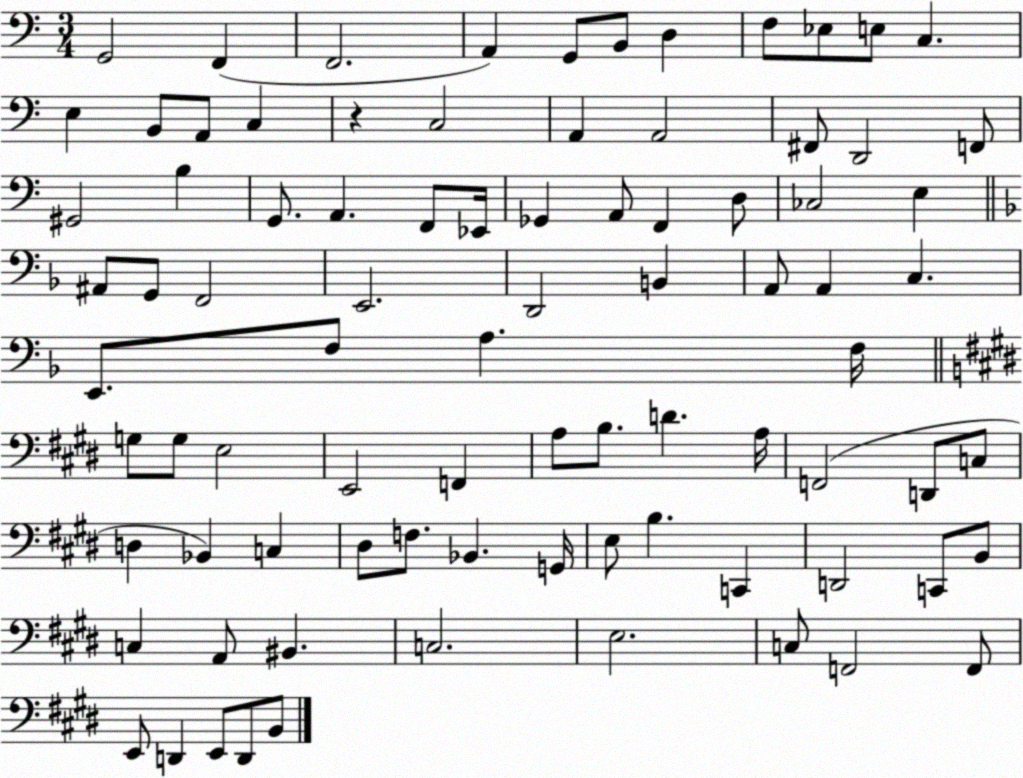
X:1
T:
M:3/4
L:1/8
K:C clef=bass
G,,4 (F,,2 | F,,6 | A,,2) G,, B,, D,2 | F, _E, =E, C,3 |
E,2 B,, A,, C,2 | z2 C,4 | A,,2 A,,4 | ^F,, D,,4 =F,, |
^G,,4 B,2 | G,,3/2 A,,3 F,, _E,,/2 | _G,,2 A,, F,,2 D, | _C,4 E,2 ||
K:Dm clef=bass
^A,, G,, F,,4 | E,,6 | D,,4 =B,,2 | A,, A,,2 C,3 |
E,,3/2 F, A,3 F,/2 ||
K:E clef=bass
=G, =G, E,4 | E,,4 =F,,2 | A, B,3/2 =D3 A,/2 | (=F,,4 =D,, =C, |
=D,2 _B,,2) =C,2 | D, =F,3/2 _B,,3 =G,,/2 | E, B,3 =C,,2 | =D,,4 =C,, B,, |
=C,2 A,, ^B,,3 | =C,6 | E,6 | =C, =F,,4 =F,, |
E,, =D,,2 E,, =D,, B,, |]